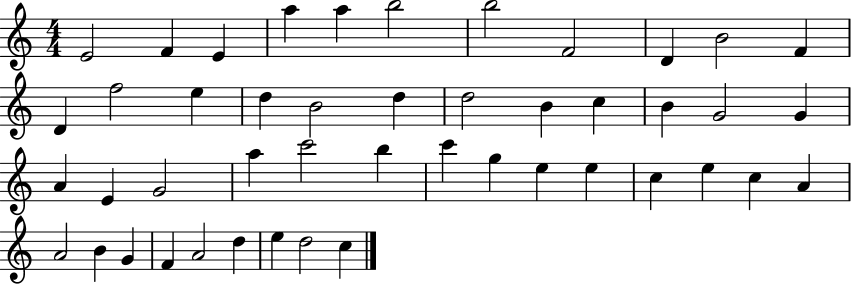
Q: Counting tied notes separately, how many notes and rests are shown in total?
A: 46